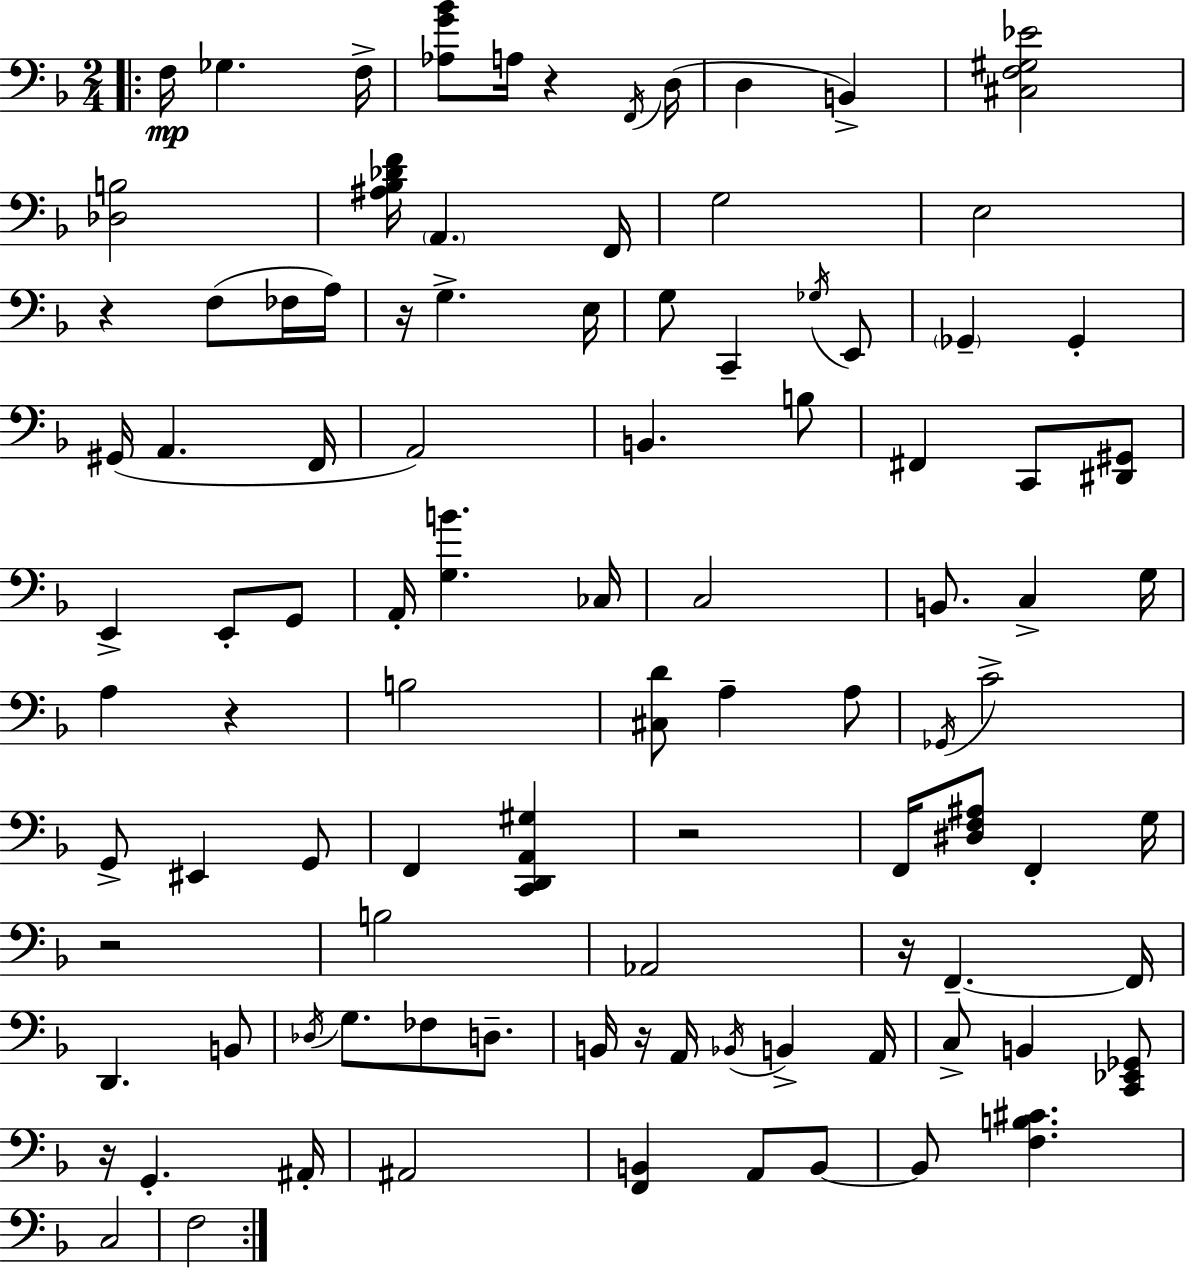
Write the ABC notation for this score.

X:1
T:
M:2/4
L:1/8
K:Dm clef=bass
|: !mp!F,/2 _G,3 !accent!F,/2 | [_A,GB] =A,/2 z2 {/F,,/2} (D,/2 | D,2 !accent!=B,,2) | [^C,F,^G,_E]4 |
[_D,=B,]4 | [^A,B,_DF]/2 =A,,3 F,,/2 | G,4 | E,4 |
z2 (F, _F,/2 A,/2) | z/2 !accent!G,3 E,/2 | G, !tenuto!C,,2 {/_G,/2} E,, | !tenuto!_G,,2 ._G,,2 |
(^G,,/2 A,,3 F,,/2 | A,,4) | =B,,3 =B, | ^F,,2 C,, [^D,,^G,,] |
!accent!E,,2 .E,, G,, | .A,,/2 [G,=B]3 _C,/2 | C,4 | =B,,3/2 !accent!C,2 G,/2 |
A,2 z2 | =B,4 | [^C,D] !tenuto!A,2 A, | {/_G,,/2} !accent!C4 |
!accent!G,, ^E,,2 G,, | F,,2 [C,,D,,A,,^G,]2 | z4 | F,,/2 [^D,F,^A,] .F,,2 G,/2 |
z4 | =B,4 | _A,,4 | z/2 !tenuto!F,,3- F,,/2 |
D,,3 =B,, | {/_D,/2} G,3/2 _F, !tenuto!=D,3/2 | =B,,/2 z/2 A,,/2 {/_B,,/2} !accent!=B,,2 A,,/2 | !accent!C, =B,,2 [C,,_E,,_G,,] |
z/2 .G,,3 .^A,,/2 | ^A,,4 | [F,,=B,,]2 A,, =B,,- | =B,, [F,=B,^C]3 |
C,4 | F,4 :|